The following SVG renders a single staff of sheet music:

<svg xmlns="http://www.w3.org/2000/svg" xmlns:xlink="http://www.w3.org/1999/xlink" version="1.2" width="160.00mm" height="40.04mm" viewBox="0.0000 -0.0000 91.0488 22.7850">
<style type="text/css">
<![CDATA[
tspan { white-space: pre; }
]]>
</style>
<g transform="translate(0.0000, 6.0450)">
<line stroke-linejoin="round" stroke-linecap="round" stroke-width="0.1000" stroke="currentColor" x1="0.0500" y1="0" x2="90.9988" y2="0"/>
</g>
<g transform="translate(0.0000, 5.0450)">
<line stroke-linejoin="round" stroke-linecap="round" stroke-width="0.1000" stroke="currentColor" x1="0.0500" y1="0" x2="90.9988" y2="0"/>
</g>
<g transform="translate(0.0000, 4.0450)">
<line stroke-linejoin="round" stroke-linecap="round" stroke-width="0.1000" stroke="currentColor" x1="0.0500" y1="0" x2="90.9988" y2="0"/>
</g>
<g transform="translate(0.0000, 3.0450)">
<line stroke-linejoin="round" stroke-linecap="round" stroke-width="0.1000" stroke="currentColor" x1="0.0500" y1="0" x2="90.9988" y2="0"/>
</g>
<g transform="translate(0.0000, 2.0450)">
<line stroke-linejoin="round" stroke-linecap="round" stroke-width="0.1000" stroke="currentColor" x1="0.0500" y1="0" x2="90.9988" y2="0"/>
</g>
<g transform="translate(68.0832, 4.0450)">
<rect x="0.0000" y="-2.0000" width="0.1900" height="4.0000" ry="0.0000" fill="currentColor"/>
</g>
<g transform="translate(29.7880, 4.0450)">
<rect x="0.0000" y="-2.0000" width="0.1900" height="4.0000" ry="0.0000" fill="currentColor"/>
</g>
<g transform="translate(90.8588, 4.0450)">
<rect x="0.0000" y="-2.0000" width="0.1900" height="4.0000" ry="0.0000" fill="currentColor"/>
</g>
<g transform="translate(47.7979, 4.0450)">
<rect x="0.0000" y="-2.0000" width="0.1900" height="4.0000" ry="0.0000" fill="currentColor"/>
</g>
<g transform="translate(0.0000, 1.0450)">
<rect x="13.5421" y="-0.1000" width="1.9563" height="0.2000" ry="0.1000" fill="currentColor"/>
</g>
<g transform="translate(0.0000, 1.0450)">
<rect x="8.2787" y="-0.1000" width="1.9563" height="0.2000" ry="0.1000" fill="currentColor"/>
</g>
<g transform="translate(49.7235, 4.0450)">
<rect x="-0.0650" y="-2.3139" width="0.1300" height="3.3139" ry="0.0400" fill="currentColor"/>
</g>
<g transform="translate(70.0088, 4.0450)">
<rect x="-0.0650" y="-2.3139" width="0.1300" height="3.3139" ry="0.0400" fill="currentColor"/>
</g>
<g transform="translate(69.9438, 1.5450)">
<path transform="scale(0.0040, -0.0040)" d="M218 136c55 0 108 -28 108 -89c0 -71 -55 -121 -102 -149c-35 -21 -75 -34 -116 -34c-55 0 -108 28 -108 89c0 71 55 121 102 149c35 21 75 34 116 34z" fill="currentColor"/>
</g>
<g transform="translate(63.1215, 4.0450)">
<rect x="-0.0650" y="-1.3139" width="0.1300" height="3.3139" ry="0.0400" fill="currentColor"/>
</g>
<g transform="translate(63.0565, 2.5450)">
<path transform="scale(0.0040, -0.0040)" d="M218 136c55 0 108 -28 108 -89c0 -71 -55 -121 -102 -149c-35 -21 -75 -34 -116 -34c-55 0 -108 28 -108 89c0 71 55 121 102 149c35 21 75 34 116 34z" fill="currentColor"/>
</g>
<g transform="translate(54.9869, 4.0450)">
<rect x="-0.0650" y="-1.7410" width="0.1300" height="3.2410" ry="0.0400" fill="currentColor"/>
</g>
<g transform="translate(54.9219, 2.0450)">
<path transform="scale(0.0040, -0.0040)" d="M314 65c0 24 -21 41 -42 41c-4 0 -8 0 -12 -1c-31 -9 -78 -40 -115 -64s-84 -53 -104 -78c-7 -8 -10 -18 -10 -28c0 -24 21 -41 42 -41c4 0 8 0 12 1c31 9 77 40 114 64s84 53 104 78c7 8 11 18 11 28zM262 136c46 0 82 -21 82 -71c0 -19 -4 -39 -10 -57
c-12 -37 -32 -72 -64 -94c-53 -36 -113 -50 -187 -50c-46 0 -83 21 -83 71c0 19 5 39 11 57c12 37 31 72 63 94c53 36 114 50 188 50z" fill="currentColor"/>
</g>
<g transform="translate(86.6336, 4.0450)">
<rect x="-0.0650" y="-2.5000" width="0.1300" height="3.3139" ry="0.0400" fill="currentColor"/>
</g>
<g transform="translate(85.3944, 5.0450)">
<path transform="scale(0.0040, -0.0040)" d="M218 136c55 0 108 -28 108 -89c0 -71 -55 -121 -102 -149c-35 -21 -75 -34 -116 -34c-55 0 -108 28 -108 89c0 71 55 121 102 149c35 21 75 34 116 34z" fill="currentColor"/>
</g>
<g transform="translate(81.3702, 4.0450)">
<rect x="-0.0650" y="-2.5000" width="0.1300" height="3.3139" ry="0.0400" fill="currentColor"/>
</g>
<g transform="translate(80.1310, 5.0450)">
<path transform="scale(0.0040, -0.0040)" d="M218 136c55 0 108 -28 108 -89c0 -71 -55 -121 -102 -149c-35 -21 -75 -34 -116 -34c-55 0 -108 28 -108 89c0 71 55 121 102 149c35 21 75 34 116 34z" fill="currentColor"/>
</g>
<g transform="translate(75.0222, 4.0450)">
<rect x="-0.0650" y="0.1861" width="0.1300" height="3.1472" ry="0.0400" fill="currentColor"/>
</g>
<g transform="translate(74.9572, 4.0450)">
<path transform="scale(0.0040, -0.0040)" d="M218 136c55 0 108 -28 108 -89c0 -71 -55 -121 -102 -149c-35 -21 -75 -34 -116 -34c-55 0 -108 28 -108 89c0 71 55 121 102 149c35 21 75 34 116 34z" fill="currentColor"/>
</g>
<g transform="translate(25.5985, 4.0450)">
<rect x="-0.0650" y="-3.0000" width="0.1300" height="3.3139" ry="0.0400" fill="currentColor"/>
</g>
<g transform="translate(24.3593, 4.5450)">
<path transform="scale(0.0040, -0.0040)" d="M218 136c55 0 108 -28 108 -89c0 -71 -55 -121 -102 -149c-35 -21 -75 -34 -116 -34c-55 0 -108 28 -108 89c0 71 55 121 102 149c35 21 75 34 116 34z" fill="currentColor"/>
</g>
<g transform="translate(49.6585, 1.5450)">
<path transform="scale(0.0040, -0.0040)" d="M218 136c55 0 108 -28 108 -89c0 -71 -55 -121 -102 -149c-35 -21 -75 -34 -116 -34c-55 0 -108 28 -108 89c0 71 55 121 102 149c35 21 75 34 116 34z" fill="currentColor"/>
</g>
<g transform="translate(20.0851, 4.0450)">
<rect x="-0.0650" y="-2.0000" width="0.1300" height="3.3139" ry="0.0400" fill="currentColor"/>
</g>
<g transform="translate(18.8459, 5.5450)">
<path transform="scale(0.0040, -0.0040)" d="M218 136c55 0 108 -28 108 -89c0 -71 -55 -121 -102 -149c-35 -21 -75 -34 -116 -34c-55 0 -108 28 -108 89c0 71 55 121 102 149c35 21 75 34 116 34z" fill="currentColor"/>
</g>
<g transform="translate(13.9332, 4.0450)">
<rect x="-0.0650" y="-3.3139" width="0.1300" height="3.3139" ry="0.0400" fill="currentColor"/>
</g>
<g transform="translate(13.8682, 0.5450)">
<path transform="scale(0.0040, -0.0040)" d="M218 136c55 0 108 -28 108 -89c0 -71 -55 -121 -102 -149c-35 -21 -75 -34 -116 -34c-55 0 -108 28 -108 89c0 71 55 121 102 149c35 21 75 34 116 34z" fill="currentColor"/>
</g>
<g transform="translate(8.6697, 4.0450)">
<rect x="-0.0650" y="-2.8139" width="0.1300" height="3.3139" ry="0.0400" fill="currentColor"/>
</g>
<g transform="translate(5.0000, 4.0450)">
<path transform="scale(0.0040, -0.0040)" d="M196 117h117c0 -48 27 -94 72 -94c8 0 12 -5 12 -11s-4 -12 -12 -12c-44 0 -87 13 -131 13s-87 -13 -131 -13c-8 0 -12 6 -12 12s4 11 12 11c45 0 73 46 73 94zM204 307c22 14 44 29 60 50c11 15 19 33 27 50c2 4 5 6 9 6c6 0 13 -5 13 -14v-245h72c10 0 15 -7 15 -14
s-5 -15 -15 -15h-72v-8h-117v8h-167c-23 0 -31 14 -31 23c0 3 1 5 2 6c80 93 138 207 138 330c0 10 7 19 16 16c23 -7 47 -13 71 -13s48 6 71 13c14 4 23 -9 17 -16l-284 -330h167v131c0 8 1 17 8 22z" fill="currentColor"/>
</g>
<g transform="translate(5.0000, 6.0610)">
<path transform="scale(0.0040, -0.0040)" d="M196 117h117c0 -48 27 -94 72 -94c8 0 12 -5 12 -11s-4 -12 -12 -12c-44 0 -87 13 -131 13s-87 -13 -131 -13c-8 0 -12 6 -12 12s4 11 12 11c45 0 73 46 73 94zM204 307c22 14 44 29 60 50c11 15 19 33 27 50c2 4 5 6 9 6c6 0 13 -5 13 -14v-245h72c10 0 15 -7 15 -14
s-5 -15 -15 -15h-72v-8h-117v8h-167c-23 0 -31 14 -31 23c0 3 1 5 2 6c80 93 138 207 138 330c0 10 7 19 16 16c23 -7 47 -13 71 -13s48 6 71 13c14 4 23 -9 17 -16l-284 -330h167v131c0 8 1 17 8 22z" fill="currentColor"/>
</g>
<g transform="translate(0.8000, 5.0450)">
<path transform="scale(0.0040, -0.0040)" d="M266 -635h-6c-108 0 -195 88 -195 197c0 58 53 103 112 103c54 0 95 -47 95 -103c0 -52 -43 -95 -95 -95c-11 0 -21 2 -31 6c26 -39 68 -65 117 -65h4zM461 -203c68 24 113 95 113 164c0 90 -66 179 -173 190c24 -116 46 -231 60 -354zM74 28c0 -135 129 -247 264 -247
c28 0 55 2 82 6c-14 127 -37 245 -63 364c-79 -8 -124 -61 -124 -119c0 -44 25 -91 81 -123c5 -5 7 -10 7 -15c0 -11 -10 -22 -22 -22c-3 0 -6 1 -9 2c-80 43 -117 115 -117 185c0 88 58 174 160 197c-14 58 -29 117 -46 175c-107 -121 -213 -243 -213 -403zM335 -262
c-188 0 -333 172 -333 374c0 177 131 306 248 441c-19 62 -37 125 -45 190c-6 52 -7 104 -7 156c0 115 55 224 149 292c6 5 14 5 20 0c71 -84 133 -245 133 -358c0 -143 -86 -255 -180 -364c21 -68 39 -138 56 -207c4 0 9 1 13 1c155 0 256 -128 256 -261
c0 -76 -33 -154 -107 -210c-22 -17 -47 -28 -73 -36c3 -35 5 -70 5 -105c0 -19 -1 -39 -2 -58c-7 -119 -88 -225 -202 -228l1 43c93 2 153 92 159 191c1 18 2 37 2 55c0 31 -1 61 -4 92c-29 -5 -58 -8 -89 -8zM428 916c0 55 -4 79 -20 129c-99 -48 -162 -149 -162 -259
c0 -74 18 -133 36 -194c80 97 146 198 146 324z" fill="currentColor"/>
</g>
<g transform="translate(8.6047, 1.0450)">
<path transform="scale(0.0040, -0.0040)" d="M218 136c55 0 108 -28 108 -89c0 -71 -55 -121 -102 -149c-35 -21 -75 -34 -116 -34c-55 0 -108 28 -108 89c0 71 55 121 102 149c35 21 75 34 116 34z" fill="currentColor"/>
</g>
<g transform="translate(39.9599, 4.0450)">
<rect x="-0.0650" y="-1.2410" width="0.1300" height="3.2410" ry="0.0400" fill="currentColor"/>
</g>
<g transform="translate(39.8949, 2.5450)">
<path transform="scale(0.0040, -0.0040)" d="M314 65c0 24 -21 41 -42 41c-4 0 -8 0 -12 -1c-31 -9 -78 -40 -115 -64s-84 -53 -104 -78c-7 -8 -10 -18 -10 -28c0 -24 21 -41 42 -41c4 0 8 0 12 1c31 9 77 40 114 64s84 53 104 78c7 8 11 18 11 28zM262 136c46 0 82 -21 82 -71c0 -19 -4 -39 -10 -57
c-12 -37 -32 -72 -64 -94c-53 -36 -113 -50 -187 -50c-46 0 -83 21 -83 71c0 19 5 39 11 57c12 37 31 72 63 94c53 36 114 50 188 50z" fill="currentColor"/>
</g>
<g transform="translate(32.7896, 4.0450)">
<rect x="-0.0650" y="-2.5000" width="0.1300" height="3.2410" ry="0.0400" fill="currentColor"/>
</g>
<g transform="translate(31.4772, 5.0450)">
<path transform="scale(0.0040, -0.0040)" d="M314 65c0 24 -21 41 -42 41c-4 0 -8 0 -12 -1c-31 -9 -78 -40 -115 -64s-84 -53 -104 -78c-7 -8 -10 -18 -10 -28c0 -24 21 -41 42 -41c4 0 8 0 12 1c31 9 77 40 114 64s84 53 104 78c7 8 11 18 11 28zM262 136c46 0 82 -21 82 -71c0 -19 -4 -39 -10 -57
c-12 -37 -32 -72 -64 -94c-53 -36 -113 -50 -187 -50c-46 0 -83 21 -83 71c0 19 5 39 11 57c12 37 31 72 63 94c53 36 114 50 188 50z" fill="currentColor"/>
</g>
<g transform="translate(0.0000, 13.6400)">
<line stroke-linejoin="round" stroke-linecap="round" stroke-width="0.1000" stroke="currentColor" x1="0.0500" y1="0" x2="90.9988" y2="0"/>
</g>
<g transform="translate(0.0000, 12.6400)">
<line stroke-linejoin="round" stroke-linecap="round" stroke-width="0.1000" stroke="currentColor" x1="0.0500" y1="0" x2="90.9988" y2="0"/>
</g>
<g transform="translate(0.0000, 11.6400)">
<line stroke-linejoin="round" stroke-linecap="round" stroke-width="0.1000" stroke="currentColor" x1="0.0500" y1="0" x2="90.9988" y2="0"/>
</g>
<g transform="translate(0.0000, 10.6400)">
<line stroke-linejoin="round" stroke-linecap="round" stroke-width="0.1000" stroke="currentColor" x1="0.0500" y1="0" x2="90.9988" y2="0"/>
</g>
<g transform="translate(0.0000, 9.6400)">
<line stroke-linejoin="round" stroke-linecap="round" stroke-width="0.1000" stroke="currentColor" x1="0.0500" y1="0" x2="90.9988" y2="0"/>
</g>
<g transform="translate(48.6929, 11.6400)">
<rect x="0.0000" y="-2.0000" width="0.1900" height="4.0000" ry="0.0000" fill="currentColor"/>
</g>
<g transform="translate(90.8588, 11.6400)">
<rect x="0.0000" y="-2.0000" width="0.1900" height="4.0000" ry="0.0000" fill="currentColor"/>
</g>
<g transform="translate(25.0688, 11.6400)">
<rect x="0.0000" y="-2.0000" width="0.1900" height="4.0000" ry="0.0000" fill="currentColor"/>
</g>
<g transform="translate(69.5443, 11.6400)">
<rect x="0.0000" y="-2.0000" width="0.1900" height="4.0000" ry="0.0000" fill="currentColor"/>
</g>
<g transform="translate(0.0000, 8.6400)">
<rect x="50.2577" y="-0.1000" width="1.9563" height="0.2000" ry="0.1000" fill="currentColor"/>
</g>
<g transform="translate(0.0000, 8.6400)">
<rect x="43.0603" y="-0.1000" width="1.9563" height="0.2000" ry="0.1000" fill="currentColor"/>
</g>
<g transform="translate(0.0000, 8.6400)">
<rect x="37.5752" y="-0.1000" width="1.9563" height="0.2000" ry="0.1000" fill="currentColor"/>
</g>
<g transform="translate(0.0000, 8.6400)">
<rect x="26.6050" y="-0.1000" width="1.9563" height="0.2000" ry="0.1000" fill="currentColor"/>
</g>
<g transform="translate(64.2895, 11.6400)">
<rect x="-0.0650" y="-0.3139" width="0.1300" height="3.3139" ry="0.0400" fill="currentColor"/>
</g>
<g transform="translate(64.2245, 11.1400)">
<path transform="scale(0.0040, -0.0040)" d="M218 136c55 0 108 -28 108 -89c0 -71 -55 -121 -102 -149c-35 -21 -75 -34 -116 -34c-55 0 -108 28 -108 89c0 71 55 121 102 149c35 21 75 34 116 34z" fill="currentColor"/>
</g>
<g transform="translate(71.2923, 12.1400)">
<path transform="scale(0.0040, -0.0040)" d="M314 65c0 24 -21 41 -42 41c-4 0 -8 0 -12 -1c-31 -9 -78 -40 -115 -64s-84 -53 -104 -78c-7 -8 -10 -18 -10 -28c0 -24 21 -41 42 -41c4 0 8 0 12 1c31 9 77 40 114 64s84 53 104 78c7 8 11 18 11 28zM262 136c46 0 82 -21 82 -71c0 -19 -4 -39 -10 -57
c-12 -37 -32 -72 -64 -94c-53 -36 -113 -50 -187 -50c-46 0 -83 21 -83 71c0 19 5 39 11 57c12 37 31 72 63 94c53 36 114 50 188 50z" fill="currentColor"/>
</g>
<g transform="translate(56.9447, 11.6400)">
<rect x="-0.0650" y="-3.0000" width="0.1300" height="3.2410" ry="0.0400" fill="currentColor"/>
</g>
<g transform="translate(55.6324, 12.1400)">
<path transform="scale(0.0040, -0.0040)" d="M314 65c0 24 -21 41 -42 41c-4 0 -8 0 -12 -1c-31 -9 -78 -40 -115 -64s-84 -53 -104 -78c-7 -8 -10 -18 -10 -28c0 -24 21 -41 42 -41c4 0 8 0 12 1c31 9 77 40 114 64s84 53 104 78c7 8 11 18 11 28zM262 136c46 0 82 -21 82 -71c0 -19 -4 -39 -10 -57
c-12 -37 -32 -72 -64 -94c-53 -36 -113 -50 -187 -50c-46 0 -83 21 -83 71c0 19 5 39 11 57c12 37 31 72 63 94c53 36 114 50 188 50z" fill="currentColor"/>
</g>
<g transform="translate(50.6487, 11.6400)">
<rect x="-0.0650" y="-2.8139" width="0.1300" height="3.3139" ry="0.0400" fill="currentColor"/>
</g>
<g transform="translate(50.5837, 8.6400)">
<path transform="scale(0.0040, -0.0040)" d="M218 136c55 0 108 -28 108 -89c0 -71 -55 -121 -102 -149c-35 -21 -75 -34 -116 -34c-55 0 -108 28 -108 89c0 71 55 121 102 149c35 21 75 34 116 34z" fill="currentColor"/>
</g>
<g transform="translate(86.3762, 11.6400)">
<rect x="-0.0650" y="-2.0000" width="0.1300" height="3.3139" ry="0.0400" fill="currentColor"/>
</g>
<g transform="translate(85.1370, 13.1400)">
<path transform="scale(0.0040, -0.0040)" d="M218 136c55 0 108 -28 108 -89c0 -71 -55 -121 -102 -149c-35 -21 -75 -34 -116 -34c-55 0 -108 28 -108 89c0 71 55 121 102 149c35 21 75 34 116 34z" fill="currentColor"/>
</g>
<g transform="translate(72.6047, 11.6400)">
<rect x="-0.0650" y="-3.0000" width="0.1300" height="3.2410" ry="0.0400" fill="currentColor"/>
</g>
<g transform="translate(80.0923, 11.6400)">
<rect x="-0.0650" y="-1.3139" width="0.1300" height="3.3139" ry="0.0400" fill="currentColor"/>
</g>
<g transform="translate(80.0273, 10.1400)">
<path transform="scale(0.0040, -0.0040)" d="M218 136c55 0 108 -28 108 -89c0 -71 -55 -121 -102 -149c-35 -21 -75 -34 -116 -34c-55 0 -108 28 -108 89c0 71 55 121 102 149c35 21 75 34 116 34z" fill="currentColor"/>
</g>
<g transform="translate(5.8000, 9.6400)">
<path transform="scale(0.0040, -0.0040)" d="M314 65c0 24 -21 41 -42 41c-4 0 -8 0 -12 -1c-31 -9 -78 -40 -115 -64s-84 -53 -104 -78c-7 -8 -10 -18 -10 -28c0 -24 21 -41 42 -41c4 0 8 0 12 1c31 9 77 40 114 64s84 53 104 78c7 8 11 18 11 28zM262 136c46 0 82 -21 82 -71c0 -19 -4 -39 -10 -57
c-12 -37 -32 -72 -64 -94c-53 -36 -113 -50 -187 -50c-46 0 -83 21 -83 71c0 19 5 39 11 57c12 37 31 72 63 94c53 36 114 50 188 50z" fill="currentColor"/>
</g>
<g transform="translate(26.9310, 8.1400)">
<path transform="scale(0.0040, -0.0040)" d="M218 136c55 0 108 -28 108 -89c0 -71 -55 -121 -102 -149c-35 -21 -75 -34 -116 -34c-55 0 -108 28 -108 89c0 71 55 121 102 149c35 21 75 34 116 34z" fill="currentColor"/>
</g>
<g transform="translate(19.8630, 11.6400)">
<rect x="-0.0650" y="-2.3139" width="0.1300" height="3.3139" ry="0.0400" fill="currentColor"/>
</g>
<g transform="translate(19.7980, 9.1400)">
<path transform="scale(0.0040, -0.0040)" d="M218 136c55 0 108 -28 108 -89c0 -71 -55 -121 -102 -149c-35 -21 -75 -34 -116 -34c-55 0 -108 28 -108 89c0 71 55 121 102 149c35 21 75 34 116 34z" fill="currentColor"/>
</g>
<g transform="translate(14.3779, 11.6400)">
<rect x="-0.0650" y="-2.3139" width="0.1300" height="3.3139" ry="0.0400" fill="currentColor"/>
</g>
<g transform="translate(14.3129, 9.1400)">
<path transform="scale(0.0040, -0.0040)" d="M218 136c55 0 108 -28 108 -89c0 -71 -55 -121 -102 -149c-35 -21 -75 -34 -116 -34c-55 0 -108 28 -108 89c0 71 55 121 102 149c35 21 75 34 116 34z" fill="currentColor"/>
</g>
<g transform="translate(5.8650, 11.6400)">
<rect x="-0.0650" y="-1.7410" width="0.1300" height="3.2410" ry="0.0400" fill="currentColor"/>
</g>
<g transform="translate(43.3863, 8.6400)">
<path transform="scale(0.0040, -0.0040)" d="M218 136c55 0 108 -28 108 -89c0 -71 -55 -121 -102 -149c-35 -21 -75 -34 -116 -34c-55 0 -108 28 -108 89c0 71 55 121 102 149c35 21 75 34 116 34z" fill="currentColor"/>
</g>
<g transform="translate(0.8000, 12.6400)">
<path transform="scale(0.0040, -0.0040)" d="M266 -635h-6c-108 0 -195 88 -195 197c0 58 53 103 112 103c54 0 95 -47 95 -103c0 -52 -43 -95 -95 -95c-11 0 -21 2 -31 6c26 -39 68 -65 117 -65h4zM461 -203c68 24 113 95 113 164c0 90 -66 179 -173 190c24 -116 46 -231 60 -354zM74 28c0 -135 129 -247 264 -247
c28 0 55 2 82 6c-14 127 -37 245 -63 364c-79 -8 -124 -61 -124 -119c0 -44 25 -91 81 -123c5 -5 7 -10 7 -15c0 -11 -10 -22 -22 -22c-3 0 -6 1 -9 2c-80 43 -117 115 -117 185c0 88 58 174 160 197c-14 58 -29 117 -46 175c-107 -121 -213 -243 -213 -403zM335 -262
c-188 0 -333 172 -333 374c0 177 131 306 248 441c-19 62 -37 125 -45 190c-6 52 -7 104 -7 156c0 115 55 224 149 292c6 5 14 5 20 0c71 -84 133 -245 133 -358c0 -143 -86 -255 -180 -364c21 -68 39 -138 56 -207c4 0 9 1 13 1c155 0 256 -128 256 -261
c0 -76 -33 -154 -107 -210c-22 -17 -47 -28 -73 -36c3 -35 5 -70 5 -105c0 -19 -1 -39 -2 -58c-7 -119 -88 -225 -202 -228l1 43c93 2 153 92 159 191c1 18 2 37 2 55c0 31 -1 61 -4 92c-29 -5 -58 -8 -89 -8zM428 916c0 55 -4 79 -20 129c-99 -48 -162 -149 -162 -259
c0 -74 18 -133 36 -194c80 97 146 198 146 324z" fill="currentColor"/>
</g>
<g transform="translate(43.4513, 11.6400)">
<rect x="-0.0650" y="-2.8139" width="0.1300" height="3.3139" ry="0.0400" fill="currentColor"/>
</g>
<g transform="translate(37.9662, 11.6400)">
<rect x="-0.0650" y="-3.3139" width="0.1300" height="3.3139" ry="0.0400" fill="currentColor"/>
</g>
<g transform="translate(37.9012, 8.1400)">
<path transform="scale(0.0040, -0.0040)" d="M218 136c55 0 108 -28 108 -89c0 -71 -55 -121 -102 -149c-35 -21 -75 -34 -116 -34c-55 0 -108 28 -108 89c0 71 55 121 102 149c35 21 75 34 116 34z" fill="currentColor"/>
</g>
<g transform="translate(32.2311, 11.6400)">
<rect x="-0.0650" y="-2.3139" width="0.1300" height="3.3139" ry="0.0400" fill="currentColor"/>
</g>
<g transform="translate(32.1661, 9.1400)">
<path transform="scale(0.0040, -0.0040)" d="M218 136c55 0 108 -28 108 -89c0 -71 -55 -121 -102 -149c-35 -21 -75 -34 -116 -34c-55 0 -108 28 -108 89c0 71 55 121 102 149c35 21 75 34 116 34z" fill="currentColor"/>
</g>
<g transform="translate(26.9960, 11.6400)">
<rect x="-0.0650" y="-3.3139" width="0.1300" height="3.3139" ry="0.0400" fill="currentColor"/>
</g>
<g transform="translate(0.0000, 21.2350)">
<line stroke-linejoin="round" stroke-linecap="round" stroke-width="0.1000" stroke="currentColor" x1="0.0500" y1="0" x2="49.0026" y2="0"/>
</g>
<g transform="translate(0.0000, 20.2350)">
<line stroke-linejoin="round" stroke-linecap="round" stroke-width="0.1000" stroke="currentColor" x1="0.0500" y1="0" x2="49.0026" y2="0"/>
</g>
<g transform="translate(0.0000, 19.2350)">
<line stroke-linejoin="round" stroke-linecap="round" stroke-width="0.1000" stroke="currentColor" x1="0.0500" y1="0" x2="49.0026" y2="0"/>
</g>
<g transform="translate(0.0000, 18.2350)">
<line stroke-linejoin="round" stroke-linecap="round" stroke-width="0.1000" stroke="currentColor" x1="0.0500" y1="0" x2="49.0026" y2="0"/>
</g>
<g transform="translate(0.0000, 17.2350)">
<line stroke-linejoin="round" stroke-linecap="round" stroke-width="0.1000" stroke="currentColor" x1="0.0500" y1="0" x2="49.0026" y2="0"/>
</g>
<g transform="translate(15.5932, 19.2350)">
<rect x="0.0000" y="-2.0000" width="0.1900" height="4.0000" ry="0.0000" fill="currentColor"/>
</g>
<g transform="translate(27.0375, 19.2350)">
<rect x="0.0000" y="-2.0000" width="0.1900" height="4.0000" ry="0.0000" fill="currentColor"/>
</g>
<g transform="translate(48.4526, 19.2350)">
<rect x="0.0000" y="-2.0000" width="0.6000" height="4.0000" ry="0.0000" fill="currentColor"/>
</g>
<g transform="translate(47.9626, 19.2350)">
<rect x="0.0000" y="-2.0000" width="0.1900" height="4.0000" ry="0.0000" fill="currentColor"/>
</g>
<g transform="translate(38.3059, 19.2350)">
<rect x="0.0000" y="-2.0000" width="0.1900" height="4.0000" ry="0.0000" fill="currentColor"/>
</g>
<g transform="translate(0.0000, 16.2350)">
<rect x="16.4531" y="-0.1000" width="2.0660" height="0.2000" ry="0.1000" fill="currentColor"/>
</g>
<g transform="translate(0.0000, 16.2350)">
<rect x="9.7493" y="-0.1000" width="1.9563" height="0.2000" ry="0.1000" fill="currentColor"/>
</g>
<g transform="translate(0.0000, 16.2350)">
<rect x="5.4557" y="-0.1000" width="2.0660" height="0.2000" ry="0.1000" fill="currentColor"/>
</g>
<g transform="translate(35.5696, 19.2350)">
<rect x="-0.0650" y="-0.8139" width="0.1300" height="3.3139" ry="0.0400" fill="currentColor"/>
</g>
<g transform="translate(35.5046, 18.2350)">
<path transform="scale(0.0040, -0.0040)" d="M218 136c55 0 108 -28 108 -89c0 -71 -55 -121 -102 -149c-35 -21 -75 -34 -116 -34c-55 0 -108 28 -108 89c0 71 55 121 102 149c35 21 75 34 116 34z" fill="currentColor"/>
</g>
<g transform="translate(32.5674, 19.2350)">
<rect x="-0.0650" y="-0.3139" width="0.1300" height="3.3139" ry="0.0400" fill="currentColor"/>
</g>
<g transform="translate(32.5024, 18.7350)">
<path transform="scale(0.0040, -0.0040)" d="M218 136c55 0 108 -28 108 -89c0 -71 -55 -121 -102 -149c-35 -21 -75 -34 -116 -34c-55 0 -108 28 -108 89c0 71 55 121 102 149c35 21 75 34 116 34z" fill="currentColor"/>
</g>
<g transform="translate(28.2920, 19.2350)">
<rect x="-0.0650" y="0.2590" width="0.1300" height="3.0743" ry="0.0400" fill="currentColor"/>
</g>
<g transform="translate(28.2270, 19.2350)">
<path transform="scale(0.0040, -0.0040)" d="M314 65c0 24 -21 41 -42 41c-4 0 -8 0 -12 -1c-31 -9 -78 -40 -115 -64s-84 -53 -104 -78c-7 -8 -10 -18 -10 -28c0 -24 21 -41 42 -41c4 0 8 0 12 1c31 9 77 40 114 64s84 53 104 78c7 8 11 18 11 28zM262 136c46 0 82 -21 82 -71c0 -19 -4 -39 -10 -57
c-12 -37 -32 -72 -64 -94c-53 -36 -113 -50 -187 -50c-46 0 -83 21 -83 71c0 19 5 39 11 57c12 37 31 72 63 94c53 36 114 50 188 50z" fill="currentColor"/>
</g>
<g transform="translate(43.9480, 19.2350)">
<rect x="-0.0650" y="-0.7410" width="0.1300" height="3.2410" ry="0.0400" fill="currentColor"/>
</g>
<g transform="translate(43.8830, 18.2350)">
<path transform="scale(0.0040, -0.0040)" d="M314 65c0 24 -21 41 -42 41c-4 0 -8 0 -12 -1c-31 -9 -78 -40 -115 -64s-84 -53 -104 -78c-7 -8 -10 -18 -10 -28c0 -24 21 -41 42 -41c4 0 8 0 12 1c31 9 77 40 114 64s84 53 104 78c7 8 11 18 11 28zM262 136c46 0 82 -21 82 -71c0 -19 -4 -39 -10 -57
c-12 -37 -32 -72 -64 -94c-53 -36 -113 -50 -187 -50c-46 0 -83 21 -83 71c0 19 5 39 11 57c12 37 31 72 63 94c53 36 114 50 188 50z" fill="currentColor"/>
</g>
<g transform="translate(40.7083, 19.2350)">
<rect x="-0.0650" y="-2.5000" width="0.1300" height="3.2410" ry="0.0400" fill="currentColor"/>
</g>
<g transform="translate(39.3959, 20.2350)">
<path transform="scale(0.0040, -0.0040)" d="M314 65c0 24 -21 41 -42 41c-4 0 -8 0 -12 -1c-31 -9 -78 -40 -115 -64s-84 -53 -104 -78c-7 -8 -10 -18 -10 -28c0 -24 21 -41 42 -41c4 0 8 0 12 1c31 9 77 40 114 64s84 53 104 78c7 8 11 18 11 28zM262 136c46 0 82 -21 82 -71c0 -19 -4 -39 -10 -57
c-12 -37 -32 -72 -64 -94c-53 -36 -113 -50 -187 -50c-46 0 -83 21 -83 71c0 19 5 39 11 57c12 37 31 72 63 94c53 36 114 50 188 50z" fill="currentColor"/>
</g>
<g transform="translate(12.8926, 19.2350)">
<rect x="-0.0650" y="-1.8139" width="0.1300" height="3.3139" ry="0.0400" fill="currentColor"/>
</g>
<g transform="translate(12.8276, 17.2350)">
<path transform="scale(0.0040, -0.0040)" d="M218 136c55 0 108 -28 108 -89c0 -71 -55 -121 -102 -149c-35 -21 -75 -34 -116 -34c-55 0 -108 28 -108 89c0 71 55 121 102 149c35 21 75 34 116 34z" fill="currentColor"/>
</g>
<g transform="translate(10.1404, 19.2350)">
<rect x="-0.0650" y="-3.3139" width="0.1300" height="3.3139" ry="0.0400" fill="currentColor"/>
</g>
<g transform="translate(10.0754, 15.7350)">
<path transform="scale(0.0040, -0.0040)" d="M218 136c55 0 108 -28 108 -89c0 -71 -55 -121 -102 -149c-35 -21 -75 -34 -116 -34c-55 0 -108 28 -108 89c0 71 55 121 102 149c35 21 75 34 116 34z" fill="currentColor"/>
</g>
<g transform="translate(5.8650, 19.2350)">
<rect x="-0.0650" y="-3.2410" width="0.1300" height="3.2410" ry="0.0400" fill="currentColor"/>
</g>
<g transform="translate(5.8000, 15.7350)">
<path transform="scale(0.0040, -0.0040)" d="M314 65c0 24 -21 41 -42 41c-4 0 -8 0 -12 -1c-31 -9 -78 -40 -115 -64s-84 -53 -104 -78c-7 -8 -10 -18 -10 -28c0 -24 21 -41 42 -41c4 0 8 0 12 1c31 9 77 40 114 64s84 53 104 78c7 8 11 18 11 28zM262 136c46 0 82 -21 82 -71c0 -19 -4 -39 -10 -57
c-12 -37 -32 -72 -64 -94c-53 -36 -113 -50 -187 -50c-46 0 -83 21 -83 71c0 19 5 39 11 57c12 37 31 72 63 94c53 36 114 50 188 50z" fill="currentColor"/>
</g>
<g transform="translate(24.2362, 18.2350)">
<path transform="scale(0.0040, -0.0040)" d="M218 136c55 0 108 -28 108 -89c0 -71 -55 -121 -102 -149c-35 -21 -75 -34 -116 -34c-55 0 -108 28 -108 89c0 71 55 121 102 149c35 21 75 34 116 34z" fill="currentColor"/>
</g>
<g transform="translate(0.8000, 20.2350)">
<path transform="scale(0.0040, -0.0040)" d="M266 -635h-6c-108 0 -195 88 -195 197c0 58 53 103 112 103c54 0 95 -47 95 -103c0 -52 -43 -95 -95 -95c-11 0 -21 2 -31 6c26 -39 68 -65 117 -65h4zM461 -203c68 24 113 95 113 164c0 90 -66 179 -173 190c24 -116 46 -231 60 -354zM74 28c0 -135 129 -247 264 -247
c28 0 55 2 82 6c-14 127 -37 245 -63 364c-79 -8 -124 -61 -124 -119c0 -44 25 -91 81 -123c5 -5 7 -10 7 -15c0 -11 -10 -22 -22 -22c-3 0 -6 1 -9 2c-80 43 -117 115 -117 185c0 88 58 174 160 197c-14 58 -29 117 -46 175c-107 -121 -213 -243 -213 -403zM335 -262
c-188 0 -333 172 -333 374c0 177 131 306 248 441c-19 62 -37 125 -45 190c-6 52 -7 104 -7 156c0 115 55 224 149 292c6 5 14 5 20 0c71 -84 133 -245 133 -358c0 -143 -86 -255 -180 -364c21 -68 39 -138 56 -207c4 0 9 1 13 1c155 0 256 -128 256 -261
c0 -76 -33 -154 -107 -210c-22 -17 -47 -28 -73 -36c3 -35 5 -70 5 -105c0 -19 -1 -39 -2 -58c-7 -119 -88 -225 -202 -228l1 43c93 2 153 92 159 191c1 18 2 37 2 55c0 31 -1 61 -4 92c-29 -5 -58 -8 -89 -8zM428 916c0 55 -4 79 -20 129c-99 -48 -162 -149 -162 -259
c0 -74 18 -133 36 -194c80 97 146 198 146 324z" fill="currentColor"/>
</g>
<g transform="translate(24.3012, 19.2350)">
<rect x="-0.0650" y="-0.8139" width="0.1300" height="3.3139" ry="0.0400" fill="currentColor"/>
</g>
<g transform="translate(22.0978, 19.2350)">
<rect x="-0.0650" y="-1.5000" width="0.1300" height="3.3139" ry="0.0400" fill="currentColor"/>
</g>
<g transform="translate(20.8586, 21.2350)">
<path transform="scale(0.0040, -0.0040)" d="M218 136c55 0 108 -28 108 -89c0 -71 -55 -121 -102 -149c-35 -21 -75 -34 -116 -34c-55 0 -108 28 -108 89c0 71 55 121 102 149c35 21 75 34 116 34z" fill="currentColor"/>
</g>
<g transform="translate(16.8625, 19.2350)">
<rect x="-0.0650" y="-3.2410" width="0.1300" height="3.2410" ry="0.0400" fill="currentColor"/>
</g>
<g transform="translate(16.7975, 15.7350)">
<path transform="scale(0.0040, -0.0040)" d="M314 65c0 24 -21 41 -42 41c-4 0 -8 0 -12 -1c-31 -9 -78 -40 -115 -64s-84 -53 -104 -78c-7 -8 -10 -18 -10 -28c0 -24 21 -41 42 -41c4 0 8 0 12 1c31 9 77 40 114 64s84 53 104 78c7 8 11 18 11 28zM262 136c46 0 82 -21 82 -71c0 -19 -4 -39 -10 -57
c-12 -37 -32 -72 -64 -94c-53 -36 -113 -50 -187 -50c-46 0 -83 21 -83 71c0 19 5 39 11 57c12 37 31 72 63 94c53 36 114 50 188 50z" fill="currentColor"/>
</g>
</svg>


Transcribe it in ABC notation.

X:1
T:
M:4/4
L:1/8
K:C
a2 b2 F2 A2 | G4 e4 | g2 f4 e2 | g2 B2 G2 G2 |
f4 g2 g2 | b2 g2 b2 a2 | a2 A4 c2 | A4 e2 F2 |
b4 b2 f2 | b4 E2 d2 | B4 c2 d2 | G4 d4 |]